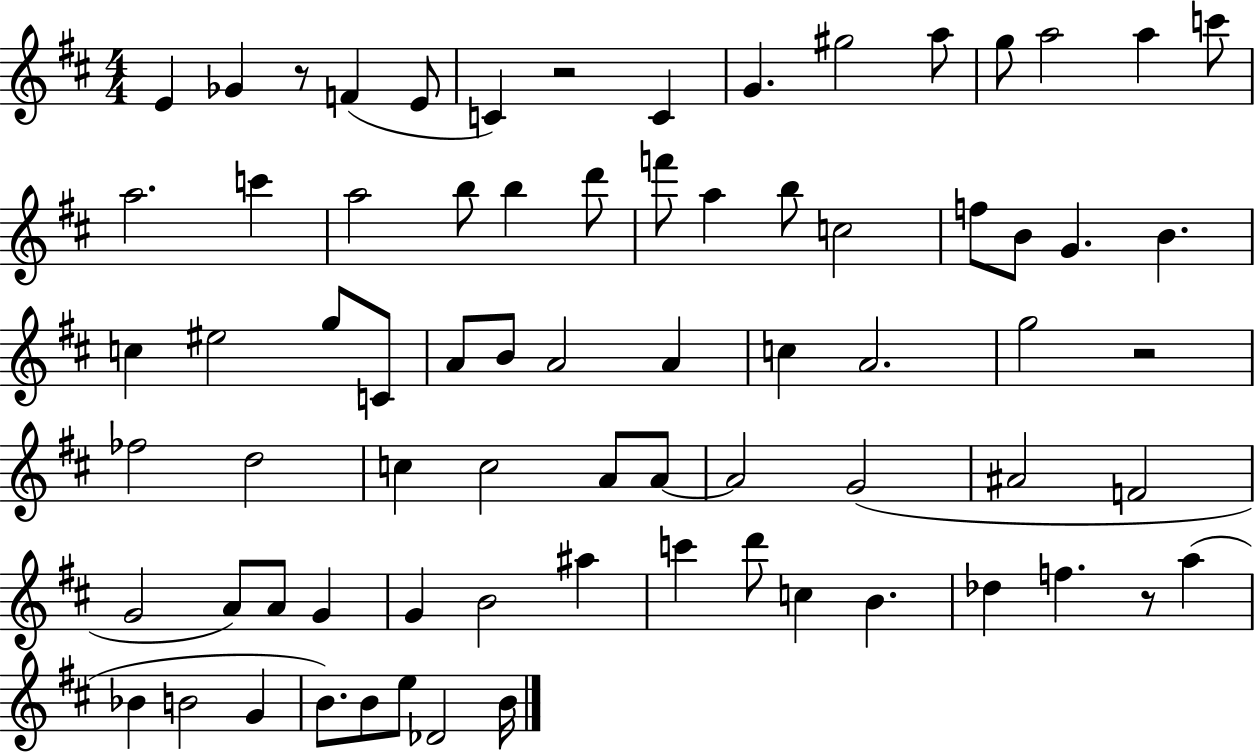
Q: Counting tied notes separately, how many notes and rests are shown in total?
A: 74